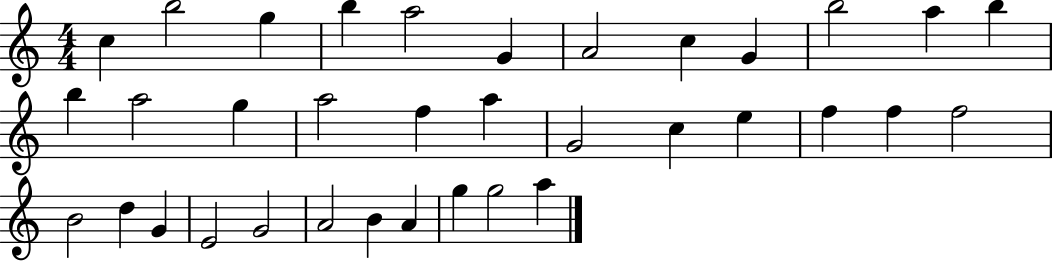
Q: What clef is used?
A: treble